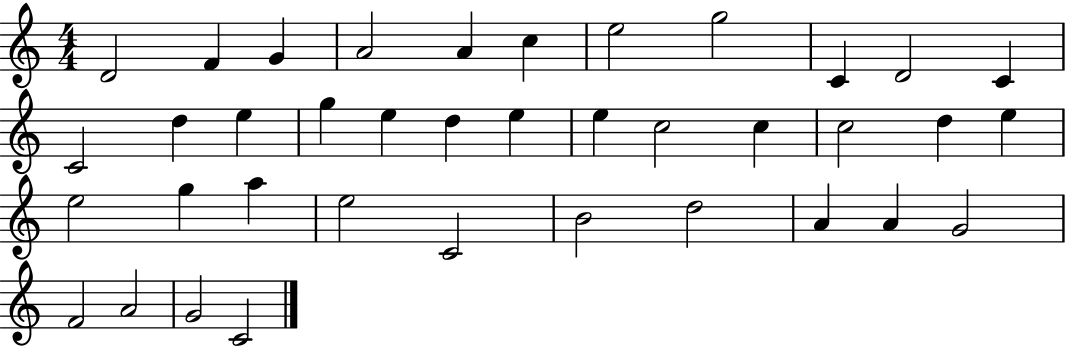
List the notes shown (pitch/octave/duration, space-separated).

D4/h F4/q G4/q A4/h A4/q C5/q E5/h G5/h C4/q D4/h C4/q C4/h D5/q E5/q G5/q E5/q D5/q E5/q E5/q C5/h C5/q C5/h D5/q E5/q E5/h G5/q A5/q E5/h C4/h B4/h D5/h A4/q A4/q G4/h F4/h A4/h G4/h C4/h